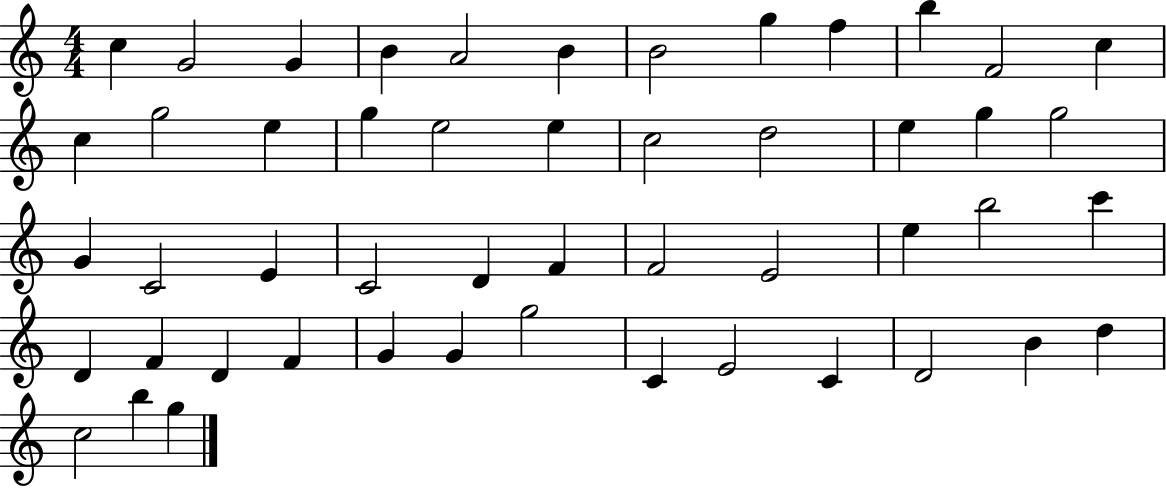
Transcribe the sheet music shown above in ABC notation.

X:1
T:
M:4/4
L:1/8
K:C
c2 G4 G2 | B2 A4 B2 | B4 g2 f2 | b2 F4 c2 |
c2 g4 e2 | g2 e4 e2 | c4 d4 | e2 g2 g4 |
G2 C4 E2 | C4 D2 F2 | F4 E4 | e2 b4 c'2 |
D2 F2 D2 F2 | G2 G2 g4 | C2 E4 C2 | D4 B2 d2 |
c4 b2 g2 |]